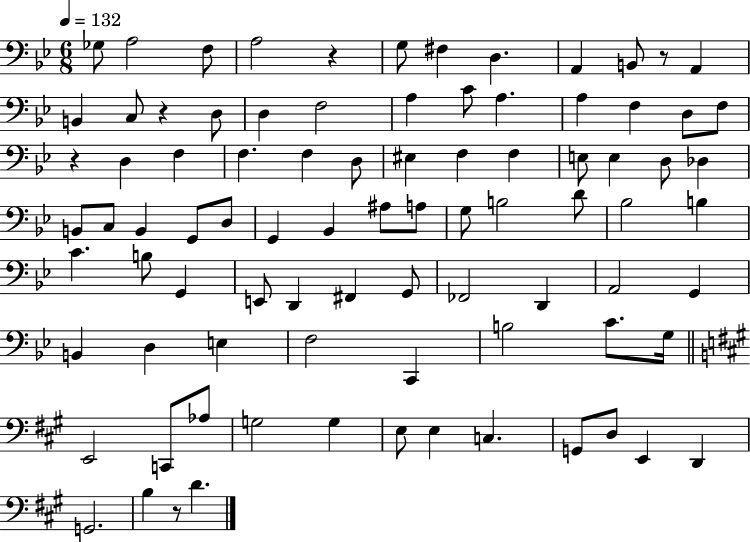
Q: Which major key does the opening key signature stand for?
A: Bb major